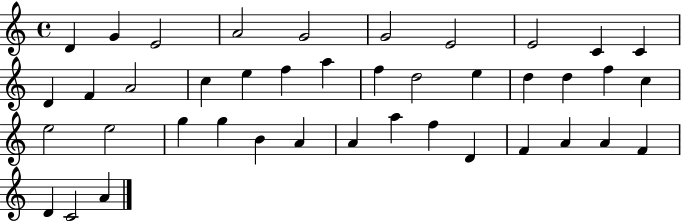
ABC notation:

X:1
T:
M:C
L:1/8
K:C
D2 G2 E4 | A4 G4 | G4 E4 | E4 C2 C2 |
D2 F2 A4 | c2 e2 f2 a2 | f2 d4 e2 | d2 d2 f2 c2 |
e4 e4 | g2 g2 B2 A2 | A2 a2 f2 D2 | F2 A2 A2 F2 |
D2 C4 A2 |]